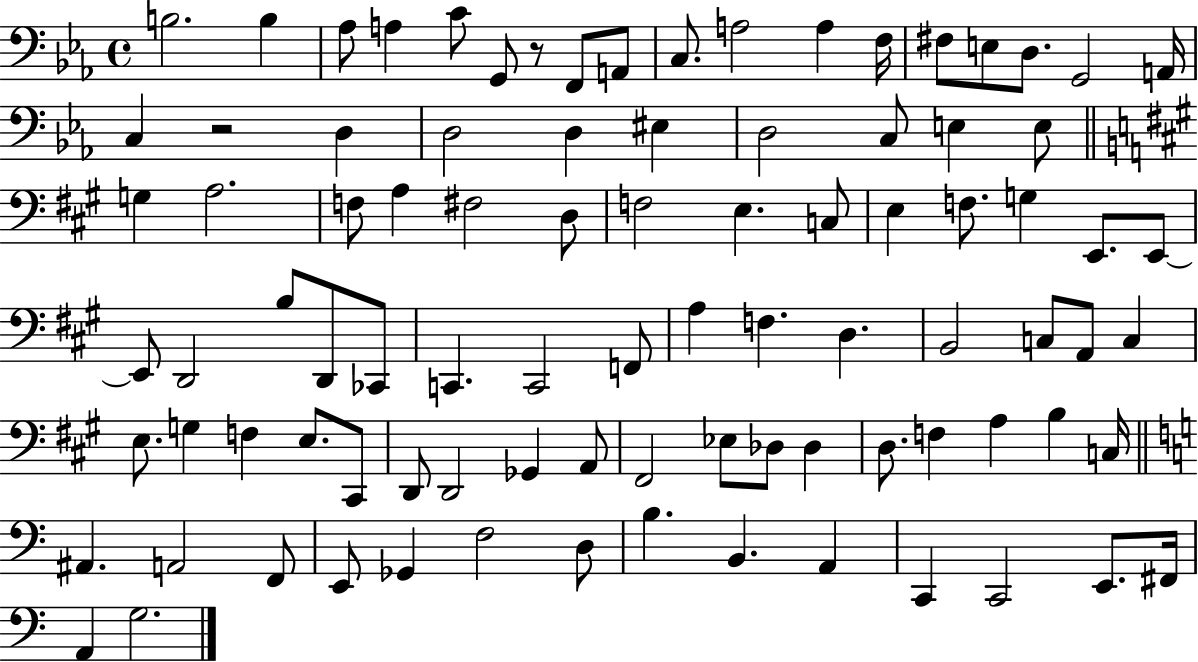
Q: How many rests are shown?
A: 2